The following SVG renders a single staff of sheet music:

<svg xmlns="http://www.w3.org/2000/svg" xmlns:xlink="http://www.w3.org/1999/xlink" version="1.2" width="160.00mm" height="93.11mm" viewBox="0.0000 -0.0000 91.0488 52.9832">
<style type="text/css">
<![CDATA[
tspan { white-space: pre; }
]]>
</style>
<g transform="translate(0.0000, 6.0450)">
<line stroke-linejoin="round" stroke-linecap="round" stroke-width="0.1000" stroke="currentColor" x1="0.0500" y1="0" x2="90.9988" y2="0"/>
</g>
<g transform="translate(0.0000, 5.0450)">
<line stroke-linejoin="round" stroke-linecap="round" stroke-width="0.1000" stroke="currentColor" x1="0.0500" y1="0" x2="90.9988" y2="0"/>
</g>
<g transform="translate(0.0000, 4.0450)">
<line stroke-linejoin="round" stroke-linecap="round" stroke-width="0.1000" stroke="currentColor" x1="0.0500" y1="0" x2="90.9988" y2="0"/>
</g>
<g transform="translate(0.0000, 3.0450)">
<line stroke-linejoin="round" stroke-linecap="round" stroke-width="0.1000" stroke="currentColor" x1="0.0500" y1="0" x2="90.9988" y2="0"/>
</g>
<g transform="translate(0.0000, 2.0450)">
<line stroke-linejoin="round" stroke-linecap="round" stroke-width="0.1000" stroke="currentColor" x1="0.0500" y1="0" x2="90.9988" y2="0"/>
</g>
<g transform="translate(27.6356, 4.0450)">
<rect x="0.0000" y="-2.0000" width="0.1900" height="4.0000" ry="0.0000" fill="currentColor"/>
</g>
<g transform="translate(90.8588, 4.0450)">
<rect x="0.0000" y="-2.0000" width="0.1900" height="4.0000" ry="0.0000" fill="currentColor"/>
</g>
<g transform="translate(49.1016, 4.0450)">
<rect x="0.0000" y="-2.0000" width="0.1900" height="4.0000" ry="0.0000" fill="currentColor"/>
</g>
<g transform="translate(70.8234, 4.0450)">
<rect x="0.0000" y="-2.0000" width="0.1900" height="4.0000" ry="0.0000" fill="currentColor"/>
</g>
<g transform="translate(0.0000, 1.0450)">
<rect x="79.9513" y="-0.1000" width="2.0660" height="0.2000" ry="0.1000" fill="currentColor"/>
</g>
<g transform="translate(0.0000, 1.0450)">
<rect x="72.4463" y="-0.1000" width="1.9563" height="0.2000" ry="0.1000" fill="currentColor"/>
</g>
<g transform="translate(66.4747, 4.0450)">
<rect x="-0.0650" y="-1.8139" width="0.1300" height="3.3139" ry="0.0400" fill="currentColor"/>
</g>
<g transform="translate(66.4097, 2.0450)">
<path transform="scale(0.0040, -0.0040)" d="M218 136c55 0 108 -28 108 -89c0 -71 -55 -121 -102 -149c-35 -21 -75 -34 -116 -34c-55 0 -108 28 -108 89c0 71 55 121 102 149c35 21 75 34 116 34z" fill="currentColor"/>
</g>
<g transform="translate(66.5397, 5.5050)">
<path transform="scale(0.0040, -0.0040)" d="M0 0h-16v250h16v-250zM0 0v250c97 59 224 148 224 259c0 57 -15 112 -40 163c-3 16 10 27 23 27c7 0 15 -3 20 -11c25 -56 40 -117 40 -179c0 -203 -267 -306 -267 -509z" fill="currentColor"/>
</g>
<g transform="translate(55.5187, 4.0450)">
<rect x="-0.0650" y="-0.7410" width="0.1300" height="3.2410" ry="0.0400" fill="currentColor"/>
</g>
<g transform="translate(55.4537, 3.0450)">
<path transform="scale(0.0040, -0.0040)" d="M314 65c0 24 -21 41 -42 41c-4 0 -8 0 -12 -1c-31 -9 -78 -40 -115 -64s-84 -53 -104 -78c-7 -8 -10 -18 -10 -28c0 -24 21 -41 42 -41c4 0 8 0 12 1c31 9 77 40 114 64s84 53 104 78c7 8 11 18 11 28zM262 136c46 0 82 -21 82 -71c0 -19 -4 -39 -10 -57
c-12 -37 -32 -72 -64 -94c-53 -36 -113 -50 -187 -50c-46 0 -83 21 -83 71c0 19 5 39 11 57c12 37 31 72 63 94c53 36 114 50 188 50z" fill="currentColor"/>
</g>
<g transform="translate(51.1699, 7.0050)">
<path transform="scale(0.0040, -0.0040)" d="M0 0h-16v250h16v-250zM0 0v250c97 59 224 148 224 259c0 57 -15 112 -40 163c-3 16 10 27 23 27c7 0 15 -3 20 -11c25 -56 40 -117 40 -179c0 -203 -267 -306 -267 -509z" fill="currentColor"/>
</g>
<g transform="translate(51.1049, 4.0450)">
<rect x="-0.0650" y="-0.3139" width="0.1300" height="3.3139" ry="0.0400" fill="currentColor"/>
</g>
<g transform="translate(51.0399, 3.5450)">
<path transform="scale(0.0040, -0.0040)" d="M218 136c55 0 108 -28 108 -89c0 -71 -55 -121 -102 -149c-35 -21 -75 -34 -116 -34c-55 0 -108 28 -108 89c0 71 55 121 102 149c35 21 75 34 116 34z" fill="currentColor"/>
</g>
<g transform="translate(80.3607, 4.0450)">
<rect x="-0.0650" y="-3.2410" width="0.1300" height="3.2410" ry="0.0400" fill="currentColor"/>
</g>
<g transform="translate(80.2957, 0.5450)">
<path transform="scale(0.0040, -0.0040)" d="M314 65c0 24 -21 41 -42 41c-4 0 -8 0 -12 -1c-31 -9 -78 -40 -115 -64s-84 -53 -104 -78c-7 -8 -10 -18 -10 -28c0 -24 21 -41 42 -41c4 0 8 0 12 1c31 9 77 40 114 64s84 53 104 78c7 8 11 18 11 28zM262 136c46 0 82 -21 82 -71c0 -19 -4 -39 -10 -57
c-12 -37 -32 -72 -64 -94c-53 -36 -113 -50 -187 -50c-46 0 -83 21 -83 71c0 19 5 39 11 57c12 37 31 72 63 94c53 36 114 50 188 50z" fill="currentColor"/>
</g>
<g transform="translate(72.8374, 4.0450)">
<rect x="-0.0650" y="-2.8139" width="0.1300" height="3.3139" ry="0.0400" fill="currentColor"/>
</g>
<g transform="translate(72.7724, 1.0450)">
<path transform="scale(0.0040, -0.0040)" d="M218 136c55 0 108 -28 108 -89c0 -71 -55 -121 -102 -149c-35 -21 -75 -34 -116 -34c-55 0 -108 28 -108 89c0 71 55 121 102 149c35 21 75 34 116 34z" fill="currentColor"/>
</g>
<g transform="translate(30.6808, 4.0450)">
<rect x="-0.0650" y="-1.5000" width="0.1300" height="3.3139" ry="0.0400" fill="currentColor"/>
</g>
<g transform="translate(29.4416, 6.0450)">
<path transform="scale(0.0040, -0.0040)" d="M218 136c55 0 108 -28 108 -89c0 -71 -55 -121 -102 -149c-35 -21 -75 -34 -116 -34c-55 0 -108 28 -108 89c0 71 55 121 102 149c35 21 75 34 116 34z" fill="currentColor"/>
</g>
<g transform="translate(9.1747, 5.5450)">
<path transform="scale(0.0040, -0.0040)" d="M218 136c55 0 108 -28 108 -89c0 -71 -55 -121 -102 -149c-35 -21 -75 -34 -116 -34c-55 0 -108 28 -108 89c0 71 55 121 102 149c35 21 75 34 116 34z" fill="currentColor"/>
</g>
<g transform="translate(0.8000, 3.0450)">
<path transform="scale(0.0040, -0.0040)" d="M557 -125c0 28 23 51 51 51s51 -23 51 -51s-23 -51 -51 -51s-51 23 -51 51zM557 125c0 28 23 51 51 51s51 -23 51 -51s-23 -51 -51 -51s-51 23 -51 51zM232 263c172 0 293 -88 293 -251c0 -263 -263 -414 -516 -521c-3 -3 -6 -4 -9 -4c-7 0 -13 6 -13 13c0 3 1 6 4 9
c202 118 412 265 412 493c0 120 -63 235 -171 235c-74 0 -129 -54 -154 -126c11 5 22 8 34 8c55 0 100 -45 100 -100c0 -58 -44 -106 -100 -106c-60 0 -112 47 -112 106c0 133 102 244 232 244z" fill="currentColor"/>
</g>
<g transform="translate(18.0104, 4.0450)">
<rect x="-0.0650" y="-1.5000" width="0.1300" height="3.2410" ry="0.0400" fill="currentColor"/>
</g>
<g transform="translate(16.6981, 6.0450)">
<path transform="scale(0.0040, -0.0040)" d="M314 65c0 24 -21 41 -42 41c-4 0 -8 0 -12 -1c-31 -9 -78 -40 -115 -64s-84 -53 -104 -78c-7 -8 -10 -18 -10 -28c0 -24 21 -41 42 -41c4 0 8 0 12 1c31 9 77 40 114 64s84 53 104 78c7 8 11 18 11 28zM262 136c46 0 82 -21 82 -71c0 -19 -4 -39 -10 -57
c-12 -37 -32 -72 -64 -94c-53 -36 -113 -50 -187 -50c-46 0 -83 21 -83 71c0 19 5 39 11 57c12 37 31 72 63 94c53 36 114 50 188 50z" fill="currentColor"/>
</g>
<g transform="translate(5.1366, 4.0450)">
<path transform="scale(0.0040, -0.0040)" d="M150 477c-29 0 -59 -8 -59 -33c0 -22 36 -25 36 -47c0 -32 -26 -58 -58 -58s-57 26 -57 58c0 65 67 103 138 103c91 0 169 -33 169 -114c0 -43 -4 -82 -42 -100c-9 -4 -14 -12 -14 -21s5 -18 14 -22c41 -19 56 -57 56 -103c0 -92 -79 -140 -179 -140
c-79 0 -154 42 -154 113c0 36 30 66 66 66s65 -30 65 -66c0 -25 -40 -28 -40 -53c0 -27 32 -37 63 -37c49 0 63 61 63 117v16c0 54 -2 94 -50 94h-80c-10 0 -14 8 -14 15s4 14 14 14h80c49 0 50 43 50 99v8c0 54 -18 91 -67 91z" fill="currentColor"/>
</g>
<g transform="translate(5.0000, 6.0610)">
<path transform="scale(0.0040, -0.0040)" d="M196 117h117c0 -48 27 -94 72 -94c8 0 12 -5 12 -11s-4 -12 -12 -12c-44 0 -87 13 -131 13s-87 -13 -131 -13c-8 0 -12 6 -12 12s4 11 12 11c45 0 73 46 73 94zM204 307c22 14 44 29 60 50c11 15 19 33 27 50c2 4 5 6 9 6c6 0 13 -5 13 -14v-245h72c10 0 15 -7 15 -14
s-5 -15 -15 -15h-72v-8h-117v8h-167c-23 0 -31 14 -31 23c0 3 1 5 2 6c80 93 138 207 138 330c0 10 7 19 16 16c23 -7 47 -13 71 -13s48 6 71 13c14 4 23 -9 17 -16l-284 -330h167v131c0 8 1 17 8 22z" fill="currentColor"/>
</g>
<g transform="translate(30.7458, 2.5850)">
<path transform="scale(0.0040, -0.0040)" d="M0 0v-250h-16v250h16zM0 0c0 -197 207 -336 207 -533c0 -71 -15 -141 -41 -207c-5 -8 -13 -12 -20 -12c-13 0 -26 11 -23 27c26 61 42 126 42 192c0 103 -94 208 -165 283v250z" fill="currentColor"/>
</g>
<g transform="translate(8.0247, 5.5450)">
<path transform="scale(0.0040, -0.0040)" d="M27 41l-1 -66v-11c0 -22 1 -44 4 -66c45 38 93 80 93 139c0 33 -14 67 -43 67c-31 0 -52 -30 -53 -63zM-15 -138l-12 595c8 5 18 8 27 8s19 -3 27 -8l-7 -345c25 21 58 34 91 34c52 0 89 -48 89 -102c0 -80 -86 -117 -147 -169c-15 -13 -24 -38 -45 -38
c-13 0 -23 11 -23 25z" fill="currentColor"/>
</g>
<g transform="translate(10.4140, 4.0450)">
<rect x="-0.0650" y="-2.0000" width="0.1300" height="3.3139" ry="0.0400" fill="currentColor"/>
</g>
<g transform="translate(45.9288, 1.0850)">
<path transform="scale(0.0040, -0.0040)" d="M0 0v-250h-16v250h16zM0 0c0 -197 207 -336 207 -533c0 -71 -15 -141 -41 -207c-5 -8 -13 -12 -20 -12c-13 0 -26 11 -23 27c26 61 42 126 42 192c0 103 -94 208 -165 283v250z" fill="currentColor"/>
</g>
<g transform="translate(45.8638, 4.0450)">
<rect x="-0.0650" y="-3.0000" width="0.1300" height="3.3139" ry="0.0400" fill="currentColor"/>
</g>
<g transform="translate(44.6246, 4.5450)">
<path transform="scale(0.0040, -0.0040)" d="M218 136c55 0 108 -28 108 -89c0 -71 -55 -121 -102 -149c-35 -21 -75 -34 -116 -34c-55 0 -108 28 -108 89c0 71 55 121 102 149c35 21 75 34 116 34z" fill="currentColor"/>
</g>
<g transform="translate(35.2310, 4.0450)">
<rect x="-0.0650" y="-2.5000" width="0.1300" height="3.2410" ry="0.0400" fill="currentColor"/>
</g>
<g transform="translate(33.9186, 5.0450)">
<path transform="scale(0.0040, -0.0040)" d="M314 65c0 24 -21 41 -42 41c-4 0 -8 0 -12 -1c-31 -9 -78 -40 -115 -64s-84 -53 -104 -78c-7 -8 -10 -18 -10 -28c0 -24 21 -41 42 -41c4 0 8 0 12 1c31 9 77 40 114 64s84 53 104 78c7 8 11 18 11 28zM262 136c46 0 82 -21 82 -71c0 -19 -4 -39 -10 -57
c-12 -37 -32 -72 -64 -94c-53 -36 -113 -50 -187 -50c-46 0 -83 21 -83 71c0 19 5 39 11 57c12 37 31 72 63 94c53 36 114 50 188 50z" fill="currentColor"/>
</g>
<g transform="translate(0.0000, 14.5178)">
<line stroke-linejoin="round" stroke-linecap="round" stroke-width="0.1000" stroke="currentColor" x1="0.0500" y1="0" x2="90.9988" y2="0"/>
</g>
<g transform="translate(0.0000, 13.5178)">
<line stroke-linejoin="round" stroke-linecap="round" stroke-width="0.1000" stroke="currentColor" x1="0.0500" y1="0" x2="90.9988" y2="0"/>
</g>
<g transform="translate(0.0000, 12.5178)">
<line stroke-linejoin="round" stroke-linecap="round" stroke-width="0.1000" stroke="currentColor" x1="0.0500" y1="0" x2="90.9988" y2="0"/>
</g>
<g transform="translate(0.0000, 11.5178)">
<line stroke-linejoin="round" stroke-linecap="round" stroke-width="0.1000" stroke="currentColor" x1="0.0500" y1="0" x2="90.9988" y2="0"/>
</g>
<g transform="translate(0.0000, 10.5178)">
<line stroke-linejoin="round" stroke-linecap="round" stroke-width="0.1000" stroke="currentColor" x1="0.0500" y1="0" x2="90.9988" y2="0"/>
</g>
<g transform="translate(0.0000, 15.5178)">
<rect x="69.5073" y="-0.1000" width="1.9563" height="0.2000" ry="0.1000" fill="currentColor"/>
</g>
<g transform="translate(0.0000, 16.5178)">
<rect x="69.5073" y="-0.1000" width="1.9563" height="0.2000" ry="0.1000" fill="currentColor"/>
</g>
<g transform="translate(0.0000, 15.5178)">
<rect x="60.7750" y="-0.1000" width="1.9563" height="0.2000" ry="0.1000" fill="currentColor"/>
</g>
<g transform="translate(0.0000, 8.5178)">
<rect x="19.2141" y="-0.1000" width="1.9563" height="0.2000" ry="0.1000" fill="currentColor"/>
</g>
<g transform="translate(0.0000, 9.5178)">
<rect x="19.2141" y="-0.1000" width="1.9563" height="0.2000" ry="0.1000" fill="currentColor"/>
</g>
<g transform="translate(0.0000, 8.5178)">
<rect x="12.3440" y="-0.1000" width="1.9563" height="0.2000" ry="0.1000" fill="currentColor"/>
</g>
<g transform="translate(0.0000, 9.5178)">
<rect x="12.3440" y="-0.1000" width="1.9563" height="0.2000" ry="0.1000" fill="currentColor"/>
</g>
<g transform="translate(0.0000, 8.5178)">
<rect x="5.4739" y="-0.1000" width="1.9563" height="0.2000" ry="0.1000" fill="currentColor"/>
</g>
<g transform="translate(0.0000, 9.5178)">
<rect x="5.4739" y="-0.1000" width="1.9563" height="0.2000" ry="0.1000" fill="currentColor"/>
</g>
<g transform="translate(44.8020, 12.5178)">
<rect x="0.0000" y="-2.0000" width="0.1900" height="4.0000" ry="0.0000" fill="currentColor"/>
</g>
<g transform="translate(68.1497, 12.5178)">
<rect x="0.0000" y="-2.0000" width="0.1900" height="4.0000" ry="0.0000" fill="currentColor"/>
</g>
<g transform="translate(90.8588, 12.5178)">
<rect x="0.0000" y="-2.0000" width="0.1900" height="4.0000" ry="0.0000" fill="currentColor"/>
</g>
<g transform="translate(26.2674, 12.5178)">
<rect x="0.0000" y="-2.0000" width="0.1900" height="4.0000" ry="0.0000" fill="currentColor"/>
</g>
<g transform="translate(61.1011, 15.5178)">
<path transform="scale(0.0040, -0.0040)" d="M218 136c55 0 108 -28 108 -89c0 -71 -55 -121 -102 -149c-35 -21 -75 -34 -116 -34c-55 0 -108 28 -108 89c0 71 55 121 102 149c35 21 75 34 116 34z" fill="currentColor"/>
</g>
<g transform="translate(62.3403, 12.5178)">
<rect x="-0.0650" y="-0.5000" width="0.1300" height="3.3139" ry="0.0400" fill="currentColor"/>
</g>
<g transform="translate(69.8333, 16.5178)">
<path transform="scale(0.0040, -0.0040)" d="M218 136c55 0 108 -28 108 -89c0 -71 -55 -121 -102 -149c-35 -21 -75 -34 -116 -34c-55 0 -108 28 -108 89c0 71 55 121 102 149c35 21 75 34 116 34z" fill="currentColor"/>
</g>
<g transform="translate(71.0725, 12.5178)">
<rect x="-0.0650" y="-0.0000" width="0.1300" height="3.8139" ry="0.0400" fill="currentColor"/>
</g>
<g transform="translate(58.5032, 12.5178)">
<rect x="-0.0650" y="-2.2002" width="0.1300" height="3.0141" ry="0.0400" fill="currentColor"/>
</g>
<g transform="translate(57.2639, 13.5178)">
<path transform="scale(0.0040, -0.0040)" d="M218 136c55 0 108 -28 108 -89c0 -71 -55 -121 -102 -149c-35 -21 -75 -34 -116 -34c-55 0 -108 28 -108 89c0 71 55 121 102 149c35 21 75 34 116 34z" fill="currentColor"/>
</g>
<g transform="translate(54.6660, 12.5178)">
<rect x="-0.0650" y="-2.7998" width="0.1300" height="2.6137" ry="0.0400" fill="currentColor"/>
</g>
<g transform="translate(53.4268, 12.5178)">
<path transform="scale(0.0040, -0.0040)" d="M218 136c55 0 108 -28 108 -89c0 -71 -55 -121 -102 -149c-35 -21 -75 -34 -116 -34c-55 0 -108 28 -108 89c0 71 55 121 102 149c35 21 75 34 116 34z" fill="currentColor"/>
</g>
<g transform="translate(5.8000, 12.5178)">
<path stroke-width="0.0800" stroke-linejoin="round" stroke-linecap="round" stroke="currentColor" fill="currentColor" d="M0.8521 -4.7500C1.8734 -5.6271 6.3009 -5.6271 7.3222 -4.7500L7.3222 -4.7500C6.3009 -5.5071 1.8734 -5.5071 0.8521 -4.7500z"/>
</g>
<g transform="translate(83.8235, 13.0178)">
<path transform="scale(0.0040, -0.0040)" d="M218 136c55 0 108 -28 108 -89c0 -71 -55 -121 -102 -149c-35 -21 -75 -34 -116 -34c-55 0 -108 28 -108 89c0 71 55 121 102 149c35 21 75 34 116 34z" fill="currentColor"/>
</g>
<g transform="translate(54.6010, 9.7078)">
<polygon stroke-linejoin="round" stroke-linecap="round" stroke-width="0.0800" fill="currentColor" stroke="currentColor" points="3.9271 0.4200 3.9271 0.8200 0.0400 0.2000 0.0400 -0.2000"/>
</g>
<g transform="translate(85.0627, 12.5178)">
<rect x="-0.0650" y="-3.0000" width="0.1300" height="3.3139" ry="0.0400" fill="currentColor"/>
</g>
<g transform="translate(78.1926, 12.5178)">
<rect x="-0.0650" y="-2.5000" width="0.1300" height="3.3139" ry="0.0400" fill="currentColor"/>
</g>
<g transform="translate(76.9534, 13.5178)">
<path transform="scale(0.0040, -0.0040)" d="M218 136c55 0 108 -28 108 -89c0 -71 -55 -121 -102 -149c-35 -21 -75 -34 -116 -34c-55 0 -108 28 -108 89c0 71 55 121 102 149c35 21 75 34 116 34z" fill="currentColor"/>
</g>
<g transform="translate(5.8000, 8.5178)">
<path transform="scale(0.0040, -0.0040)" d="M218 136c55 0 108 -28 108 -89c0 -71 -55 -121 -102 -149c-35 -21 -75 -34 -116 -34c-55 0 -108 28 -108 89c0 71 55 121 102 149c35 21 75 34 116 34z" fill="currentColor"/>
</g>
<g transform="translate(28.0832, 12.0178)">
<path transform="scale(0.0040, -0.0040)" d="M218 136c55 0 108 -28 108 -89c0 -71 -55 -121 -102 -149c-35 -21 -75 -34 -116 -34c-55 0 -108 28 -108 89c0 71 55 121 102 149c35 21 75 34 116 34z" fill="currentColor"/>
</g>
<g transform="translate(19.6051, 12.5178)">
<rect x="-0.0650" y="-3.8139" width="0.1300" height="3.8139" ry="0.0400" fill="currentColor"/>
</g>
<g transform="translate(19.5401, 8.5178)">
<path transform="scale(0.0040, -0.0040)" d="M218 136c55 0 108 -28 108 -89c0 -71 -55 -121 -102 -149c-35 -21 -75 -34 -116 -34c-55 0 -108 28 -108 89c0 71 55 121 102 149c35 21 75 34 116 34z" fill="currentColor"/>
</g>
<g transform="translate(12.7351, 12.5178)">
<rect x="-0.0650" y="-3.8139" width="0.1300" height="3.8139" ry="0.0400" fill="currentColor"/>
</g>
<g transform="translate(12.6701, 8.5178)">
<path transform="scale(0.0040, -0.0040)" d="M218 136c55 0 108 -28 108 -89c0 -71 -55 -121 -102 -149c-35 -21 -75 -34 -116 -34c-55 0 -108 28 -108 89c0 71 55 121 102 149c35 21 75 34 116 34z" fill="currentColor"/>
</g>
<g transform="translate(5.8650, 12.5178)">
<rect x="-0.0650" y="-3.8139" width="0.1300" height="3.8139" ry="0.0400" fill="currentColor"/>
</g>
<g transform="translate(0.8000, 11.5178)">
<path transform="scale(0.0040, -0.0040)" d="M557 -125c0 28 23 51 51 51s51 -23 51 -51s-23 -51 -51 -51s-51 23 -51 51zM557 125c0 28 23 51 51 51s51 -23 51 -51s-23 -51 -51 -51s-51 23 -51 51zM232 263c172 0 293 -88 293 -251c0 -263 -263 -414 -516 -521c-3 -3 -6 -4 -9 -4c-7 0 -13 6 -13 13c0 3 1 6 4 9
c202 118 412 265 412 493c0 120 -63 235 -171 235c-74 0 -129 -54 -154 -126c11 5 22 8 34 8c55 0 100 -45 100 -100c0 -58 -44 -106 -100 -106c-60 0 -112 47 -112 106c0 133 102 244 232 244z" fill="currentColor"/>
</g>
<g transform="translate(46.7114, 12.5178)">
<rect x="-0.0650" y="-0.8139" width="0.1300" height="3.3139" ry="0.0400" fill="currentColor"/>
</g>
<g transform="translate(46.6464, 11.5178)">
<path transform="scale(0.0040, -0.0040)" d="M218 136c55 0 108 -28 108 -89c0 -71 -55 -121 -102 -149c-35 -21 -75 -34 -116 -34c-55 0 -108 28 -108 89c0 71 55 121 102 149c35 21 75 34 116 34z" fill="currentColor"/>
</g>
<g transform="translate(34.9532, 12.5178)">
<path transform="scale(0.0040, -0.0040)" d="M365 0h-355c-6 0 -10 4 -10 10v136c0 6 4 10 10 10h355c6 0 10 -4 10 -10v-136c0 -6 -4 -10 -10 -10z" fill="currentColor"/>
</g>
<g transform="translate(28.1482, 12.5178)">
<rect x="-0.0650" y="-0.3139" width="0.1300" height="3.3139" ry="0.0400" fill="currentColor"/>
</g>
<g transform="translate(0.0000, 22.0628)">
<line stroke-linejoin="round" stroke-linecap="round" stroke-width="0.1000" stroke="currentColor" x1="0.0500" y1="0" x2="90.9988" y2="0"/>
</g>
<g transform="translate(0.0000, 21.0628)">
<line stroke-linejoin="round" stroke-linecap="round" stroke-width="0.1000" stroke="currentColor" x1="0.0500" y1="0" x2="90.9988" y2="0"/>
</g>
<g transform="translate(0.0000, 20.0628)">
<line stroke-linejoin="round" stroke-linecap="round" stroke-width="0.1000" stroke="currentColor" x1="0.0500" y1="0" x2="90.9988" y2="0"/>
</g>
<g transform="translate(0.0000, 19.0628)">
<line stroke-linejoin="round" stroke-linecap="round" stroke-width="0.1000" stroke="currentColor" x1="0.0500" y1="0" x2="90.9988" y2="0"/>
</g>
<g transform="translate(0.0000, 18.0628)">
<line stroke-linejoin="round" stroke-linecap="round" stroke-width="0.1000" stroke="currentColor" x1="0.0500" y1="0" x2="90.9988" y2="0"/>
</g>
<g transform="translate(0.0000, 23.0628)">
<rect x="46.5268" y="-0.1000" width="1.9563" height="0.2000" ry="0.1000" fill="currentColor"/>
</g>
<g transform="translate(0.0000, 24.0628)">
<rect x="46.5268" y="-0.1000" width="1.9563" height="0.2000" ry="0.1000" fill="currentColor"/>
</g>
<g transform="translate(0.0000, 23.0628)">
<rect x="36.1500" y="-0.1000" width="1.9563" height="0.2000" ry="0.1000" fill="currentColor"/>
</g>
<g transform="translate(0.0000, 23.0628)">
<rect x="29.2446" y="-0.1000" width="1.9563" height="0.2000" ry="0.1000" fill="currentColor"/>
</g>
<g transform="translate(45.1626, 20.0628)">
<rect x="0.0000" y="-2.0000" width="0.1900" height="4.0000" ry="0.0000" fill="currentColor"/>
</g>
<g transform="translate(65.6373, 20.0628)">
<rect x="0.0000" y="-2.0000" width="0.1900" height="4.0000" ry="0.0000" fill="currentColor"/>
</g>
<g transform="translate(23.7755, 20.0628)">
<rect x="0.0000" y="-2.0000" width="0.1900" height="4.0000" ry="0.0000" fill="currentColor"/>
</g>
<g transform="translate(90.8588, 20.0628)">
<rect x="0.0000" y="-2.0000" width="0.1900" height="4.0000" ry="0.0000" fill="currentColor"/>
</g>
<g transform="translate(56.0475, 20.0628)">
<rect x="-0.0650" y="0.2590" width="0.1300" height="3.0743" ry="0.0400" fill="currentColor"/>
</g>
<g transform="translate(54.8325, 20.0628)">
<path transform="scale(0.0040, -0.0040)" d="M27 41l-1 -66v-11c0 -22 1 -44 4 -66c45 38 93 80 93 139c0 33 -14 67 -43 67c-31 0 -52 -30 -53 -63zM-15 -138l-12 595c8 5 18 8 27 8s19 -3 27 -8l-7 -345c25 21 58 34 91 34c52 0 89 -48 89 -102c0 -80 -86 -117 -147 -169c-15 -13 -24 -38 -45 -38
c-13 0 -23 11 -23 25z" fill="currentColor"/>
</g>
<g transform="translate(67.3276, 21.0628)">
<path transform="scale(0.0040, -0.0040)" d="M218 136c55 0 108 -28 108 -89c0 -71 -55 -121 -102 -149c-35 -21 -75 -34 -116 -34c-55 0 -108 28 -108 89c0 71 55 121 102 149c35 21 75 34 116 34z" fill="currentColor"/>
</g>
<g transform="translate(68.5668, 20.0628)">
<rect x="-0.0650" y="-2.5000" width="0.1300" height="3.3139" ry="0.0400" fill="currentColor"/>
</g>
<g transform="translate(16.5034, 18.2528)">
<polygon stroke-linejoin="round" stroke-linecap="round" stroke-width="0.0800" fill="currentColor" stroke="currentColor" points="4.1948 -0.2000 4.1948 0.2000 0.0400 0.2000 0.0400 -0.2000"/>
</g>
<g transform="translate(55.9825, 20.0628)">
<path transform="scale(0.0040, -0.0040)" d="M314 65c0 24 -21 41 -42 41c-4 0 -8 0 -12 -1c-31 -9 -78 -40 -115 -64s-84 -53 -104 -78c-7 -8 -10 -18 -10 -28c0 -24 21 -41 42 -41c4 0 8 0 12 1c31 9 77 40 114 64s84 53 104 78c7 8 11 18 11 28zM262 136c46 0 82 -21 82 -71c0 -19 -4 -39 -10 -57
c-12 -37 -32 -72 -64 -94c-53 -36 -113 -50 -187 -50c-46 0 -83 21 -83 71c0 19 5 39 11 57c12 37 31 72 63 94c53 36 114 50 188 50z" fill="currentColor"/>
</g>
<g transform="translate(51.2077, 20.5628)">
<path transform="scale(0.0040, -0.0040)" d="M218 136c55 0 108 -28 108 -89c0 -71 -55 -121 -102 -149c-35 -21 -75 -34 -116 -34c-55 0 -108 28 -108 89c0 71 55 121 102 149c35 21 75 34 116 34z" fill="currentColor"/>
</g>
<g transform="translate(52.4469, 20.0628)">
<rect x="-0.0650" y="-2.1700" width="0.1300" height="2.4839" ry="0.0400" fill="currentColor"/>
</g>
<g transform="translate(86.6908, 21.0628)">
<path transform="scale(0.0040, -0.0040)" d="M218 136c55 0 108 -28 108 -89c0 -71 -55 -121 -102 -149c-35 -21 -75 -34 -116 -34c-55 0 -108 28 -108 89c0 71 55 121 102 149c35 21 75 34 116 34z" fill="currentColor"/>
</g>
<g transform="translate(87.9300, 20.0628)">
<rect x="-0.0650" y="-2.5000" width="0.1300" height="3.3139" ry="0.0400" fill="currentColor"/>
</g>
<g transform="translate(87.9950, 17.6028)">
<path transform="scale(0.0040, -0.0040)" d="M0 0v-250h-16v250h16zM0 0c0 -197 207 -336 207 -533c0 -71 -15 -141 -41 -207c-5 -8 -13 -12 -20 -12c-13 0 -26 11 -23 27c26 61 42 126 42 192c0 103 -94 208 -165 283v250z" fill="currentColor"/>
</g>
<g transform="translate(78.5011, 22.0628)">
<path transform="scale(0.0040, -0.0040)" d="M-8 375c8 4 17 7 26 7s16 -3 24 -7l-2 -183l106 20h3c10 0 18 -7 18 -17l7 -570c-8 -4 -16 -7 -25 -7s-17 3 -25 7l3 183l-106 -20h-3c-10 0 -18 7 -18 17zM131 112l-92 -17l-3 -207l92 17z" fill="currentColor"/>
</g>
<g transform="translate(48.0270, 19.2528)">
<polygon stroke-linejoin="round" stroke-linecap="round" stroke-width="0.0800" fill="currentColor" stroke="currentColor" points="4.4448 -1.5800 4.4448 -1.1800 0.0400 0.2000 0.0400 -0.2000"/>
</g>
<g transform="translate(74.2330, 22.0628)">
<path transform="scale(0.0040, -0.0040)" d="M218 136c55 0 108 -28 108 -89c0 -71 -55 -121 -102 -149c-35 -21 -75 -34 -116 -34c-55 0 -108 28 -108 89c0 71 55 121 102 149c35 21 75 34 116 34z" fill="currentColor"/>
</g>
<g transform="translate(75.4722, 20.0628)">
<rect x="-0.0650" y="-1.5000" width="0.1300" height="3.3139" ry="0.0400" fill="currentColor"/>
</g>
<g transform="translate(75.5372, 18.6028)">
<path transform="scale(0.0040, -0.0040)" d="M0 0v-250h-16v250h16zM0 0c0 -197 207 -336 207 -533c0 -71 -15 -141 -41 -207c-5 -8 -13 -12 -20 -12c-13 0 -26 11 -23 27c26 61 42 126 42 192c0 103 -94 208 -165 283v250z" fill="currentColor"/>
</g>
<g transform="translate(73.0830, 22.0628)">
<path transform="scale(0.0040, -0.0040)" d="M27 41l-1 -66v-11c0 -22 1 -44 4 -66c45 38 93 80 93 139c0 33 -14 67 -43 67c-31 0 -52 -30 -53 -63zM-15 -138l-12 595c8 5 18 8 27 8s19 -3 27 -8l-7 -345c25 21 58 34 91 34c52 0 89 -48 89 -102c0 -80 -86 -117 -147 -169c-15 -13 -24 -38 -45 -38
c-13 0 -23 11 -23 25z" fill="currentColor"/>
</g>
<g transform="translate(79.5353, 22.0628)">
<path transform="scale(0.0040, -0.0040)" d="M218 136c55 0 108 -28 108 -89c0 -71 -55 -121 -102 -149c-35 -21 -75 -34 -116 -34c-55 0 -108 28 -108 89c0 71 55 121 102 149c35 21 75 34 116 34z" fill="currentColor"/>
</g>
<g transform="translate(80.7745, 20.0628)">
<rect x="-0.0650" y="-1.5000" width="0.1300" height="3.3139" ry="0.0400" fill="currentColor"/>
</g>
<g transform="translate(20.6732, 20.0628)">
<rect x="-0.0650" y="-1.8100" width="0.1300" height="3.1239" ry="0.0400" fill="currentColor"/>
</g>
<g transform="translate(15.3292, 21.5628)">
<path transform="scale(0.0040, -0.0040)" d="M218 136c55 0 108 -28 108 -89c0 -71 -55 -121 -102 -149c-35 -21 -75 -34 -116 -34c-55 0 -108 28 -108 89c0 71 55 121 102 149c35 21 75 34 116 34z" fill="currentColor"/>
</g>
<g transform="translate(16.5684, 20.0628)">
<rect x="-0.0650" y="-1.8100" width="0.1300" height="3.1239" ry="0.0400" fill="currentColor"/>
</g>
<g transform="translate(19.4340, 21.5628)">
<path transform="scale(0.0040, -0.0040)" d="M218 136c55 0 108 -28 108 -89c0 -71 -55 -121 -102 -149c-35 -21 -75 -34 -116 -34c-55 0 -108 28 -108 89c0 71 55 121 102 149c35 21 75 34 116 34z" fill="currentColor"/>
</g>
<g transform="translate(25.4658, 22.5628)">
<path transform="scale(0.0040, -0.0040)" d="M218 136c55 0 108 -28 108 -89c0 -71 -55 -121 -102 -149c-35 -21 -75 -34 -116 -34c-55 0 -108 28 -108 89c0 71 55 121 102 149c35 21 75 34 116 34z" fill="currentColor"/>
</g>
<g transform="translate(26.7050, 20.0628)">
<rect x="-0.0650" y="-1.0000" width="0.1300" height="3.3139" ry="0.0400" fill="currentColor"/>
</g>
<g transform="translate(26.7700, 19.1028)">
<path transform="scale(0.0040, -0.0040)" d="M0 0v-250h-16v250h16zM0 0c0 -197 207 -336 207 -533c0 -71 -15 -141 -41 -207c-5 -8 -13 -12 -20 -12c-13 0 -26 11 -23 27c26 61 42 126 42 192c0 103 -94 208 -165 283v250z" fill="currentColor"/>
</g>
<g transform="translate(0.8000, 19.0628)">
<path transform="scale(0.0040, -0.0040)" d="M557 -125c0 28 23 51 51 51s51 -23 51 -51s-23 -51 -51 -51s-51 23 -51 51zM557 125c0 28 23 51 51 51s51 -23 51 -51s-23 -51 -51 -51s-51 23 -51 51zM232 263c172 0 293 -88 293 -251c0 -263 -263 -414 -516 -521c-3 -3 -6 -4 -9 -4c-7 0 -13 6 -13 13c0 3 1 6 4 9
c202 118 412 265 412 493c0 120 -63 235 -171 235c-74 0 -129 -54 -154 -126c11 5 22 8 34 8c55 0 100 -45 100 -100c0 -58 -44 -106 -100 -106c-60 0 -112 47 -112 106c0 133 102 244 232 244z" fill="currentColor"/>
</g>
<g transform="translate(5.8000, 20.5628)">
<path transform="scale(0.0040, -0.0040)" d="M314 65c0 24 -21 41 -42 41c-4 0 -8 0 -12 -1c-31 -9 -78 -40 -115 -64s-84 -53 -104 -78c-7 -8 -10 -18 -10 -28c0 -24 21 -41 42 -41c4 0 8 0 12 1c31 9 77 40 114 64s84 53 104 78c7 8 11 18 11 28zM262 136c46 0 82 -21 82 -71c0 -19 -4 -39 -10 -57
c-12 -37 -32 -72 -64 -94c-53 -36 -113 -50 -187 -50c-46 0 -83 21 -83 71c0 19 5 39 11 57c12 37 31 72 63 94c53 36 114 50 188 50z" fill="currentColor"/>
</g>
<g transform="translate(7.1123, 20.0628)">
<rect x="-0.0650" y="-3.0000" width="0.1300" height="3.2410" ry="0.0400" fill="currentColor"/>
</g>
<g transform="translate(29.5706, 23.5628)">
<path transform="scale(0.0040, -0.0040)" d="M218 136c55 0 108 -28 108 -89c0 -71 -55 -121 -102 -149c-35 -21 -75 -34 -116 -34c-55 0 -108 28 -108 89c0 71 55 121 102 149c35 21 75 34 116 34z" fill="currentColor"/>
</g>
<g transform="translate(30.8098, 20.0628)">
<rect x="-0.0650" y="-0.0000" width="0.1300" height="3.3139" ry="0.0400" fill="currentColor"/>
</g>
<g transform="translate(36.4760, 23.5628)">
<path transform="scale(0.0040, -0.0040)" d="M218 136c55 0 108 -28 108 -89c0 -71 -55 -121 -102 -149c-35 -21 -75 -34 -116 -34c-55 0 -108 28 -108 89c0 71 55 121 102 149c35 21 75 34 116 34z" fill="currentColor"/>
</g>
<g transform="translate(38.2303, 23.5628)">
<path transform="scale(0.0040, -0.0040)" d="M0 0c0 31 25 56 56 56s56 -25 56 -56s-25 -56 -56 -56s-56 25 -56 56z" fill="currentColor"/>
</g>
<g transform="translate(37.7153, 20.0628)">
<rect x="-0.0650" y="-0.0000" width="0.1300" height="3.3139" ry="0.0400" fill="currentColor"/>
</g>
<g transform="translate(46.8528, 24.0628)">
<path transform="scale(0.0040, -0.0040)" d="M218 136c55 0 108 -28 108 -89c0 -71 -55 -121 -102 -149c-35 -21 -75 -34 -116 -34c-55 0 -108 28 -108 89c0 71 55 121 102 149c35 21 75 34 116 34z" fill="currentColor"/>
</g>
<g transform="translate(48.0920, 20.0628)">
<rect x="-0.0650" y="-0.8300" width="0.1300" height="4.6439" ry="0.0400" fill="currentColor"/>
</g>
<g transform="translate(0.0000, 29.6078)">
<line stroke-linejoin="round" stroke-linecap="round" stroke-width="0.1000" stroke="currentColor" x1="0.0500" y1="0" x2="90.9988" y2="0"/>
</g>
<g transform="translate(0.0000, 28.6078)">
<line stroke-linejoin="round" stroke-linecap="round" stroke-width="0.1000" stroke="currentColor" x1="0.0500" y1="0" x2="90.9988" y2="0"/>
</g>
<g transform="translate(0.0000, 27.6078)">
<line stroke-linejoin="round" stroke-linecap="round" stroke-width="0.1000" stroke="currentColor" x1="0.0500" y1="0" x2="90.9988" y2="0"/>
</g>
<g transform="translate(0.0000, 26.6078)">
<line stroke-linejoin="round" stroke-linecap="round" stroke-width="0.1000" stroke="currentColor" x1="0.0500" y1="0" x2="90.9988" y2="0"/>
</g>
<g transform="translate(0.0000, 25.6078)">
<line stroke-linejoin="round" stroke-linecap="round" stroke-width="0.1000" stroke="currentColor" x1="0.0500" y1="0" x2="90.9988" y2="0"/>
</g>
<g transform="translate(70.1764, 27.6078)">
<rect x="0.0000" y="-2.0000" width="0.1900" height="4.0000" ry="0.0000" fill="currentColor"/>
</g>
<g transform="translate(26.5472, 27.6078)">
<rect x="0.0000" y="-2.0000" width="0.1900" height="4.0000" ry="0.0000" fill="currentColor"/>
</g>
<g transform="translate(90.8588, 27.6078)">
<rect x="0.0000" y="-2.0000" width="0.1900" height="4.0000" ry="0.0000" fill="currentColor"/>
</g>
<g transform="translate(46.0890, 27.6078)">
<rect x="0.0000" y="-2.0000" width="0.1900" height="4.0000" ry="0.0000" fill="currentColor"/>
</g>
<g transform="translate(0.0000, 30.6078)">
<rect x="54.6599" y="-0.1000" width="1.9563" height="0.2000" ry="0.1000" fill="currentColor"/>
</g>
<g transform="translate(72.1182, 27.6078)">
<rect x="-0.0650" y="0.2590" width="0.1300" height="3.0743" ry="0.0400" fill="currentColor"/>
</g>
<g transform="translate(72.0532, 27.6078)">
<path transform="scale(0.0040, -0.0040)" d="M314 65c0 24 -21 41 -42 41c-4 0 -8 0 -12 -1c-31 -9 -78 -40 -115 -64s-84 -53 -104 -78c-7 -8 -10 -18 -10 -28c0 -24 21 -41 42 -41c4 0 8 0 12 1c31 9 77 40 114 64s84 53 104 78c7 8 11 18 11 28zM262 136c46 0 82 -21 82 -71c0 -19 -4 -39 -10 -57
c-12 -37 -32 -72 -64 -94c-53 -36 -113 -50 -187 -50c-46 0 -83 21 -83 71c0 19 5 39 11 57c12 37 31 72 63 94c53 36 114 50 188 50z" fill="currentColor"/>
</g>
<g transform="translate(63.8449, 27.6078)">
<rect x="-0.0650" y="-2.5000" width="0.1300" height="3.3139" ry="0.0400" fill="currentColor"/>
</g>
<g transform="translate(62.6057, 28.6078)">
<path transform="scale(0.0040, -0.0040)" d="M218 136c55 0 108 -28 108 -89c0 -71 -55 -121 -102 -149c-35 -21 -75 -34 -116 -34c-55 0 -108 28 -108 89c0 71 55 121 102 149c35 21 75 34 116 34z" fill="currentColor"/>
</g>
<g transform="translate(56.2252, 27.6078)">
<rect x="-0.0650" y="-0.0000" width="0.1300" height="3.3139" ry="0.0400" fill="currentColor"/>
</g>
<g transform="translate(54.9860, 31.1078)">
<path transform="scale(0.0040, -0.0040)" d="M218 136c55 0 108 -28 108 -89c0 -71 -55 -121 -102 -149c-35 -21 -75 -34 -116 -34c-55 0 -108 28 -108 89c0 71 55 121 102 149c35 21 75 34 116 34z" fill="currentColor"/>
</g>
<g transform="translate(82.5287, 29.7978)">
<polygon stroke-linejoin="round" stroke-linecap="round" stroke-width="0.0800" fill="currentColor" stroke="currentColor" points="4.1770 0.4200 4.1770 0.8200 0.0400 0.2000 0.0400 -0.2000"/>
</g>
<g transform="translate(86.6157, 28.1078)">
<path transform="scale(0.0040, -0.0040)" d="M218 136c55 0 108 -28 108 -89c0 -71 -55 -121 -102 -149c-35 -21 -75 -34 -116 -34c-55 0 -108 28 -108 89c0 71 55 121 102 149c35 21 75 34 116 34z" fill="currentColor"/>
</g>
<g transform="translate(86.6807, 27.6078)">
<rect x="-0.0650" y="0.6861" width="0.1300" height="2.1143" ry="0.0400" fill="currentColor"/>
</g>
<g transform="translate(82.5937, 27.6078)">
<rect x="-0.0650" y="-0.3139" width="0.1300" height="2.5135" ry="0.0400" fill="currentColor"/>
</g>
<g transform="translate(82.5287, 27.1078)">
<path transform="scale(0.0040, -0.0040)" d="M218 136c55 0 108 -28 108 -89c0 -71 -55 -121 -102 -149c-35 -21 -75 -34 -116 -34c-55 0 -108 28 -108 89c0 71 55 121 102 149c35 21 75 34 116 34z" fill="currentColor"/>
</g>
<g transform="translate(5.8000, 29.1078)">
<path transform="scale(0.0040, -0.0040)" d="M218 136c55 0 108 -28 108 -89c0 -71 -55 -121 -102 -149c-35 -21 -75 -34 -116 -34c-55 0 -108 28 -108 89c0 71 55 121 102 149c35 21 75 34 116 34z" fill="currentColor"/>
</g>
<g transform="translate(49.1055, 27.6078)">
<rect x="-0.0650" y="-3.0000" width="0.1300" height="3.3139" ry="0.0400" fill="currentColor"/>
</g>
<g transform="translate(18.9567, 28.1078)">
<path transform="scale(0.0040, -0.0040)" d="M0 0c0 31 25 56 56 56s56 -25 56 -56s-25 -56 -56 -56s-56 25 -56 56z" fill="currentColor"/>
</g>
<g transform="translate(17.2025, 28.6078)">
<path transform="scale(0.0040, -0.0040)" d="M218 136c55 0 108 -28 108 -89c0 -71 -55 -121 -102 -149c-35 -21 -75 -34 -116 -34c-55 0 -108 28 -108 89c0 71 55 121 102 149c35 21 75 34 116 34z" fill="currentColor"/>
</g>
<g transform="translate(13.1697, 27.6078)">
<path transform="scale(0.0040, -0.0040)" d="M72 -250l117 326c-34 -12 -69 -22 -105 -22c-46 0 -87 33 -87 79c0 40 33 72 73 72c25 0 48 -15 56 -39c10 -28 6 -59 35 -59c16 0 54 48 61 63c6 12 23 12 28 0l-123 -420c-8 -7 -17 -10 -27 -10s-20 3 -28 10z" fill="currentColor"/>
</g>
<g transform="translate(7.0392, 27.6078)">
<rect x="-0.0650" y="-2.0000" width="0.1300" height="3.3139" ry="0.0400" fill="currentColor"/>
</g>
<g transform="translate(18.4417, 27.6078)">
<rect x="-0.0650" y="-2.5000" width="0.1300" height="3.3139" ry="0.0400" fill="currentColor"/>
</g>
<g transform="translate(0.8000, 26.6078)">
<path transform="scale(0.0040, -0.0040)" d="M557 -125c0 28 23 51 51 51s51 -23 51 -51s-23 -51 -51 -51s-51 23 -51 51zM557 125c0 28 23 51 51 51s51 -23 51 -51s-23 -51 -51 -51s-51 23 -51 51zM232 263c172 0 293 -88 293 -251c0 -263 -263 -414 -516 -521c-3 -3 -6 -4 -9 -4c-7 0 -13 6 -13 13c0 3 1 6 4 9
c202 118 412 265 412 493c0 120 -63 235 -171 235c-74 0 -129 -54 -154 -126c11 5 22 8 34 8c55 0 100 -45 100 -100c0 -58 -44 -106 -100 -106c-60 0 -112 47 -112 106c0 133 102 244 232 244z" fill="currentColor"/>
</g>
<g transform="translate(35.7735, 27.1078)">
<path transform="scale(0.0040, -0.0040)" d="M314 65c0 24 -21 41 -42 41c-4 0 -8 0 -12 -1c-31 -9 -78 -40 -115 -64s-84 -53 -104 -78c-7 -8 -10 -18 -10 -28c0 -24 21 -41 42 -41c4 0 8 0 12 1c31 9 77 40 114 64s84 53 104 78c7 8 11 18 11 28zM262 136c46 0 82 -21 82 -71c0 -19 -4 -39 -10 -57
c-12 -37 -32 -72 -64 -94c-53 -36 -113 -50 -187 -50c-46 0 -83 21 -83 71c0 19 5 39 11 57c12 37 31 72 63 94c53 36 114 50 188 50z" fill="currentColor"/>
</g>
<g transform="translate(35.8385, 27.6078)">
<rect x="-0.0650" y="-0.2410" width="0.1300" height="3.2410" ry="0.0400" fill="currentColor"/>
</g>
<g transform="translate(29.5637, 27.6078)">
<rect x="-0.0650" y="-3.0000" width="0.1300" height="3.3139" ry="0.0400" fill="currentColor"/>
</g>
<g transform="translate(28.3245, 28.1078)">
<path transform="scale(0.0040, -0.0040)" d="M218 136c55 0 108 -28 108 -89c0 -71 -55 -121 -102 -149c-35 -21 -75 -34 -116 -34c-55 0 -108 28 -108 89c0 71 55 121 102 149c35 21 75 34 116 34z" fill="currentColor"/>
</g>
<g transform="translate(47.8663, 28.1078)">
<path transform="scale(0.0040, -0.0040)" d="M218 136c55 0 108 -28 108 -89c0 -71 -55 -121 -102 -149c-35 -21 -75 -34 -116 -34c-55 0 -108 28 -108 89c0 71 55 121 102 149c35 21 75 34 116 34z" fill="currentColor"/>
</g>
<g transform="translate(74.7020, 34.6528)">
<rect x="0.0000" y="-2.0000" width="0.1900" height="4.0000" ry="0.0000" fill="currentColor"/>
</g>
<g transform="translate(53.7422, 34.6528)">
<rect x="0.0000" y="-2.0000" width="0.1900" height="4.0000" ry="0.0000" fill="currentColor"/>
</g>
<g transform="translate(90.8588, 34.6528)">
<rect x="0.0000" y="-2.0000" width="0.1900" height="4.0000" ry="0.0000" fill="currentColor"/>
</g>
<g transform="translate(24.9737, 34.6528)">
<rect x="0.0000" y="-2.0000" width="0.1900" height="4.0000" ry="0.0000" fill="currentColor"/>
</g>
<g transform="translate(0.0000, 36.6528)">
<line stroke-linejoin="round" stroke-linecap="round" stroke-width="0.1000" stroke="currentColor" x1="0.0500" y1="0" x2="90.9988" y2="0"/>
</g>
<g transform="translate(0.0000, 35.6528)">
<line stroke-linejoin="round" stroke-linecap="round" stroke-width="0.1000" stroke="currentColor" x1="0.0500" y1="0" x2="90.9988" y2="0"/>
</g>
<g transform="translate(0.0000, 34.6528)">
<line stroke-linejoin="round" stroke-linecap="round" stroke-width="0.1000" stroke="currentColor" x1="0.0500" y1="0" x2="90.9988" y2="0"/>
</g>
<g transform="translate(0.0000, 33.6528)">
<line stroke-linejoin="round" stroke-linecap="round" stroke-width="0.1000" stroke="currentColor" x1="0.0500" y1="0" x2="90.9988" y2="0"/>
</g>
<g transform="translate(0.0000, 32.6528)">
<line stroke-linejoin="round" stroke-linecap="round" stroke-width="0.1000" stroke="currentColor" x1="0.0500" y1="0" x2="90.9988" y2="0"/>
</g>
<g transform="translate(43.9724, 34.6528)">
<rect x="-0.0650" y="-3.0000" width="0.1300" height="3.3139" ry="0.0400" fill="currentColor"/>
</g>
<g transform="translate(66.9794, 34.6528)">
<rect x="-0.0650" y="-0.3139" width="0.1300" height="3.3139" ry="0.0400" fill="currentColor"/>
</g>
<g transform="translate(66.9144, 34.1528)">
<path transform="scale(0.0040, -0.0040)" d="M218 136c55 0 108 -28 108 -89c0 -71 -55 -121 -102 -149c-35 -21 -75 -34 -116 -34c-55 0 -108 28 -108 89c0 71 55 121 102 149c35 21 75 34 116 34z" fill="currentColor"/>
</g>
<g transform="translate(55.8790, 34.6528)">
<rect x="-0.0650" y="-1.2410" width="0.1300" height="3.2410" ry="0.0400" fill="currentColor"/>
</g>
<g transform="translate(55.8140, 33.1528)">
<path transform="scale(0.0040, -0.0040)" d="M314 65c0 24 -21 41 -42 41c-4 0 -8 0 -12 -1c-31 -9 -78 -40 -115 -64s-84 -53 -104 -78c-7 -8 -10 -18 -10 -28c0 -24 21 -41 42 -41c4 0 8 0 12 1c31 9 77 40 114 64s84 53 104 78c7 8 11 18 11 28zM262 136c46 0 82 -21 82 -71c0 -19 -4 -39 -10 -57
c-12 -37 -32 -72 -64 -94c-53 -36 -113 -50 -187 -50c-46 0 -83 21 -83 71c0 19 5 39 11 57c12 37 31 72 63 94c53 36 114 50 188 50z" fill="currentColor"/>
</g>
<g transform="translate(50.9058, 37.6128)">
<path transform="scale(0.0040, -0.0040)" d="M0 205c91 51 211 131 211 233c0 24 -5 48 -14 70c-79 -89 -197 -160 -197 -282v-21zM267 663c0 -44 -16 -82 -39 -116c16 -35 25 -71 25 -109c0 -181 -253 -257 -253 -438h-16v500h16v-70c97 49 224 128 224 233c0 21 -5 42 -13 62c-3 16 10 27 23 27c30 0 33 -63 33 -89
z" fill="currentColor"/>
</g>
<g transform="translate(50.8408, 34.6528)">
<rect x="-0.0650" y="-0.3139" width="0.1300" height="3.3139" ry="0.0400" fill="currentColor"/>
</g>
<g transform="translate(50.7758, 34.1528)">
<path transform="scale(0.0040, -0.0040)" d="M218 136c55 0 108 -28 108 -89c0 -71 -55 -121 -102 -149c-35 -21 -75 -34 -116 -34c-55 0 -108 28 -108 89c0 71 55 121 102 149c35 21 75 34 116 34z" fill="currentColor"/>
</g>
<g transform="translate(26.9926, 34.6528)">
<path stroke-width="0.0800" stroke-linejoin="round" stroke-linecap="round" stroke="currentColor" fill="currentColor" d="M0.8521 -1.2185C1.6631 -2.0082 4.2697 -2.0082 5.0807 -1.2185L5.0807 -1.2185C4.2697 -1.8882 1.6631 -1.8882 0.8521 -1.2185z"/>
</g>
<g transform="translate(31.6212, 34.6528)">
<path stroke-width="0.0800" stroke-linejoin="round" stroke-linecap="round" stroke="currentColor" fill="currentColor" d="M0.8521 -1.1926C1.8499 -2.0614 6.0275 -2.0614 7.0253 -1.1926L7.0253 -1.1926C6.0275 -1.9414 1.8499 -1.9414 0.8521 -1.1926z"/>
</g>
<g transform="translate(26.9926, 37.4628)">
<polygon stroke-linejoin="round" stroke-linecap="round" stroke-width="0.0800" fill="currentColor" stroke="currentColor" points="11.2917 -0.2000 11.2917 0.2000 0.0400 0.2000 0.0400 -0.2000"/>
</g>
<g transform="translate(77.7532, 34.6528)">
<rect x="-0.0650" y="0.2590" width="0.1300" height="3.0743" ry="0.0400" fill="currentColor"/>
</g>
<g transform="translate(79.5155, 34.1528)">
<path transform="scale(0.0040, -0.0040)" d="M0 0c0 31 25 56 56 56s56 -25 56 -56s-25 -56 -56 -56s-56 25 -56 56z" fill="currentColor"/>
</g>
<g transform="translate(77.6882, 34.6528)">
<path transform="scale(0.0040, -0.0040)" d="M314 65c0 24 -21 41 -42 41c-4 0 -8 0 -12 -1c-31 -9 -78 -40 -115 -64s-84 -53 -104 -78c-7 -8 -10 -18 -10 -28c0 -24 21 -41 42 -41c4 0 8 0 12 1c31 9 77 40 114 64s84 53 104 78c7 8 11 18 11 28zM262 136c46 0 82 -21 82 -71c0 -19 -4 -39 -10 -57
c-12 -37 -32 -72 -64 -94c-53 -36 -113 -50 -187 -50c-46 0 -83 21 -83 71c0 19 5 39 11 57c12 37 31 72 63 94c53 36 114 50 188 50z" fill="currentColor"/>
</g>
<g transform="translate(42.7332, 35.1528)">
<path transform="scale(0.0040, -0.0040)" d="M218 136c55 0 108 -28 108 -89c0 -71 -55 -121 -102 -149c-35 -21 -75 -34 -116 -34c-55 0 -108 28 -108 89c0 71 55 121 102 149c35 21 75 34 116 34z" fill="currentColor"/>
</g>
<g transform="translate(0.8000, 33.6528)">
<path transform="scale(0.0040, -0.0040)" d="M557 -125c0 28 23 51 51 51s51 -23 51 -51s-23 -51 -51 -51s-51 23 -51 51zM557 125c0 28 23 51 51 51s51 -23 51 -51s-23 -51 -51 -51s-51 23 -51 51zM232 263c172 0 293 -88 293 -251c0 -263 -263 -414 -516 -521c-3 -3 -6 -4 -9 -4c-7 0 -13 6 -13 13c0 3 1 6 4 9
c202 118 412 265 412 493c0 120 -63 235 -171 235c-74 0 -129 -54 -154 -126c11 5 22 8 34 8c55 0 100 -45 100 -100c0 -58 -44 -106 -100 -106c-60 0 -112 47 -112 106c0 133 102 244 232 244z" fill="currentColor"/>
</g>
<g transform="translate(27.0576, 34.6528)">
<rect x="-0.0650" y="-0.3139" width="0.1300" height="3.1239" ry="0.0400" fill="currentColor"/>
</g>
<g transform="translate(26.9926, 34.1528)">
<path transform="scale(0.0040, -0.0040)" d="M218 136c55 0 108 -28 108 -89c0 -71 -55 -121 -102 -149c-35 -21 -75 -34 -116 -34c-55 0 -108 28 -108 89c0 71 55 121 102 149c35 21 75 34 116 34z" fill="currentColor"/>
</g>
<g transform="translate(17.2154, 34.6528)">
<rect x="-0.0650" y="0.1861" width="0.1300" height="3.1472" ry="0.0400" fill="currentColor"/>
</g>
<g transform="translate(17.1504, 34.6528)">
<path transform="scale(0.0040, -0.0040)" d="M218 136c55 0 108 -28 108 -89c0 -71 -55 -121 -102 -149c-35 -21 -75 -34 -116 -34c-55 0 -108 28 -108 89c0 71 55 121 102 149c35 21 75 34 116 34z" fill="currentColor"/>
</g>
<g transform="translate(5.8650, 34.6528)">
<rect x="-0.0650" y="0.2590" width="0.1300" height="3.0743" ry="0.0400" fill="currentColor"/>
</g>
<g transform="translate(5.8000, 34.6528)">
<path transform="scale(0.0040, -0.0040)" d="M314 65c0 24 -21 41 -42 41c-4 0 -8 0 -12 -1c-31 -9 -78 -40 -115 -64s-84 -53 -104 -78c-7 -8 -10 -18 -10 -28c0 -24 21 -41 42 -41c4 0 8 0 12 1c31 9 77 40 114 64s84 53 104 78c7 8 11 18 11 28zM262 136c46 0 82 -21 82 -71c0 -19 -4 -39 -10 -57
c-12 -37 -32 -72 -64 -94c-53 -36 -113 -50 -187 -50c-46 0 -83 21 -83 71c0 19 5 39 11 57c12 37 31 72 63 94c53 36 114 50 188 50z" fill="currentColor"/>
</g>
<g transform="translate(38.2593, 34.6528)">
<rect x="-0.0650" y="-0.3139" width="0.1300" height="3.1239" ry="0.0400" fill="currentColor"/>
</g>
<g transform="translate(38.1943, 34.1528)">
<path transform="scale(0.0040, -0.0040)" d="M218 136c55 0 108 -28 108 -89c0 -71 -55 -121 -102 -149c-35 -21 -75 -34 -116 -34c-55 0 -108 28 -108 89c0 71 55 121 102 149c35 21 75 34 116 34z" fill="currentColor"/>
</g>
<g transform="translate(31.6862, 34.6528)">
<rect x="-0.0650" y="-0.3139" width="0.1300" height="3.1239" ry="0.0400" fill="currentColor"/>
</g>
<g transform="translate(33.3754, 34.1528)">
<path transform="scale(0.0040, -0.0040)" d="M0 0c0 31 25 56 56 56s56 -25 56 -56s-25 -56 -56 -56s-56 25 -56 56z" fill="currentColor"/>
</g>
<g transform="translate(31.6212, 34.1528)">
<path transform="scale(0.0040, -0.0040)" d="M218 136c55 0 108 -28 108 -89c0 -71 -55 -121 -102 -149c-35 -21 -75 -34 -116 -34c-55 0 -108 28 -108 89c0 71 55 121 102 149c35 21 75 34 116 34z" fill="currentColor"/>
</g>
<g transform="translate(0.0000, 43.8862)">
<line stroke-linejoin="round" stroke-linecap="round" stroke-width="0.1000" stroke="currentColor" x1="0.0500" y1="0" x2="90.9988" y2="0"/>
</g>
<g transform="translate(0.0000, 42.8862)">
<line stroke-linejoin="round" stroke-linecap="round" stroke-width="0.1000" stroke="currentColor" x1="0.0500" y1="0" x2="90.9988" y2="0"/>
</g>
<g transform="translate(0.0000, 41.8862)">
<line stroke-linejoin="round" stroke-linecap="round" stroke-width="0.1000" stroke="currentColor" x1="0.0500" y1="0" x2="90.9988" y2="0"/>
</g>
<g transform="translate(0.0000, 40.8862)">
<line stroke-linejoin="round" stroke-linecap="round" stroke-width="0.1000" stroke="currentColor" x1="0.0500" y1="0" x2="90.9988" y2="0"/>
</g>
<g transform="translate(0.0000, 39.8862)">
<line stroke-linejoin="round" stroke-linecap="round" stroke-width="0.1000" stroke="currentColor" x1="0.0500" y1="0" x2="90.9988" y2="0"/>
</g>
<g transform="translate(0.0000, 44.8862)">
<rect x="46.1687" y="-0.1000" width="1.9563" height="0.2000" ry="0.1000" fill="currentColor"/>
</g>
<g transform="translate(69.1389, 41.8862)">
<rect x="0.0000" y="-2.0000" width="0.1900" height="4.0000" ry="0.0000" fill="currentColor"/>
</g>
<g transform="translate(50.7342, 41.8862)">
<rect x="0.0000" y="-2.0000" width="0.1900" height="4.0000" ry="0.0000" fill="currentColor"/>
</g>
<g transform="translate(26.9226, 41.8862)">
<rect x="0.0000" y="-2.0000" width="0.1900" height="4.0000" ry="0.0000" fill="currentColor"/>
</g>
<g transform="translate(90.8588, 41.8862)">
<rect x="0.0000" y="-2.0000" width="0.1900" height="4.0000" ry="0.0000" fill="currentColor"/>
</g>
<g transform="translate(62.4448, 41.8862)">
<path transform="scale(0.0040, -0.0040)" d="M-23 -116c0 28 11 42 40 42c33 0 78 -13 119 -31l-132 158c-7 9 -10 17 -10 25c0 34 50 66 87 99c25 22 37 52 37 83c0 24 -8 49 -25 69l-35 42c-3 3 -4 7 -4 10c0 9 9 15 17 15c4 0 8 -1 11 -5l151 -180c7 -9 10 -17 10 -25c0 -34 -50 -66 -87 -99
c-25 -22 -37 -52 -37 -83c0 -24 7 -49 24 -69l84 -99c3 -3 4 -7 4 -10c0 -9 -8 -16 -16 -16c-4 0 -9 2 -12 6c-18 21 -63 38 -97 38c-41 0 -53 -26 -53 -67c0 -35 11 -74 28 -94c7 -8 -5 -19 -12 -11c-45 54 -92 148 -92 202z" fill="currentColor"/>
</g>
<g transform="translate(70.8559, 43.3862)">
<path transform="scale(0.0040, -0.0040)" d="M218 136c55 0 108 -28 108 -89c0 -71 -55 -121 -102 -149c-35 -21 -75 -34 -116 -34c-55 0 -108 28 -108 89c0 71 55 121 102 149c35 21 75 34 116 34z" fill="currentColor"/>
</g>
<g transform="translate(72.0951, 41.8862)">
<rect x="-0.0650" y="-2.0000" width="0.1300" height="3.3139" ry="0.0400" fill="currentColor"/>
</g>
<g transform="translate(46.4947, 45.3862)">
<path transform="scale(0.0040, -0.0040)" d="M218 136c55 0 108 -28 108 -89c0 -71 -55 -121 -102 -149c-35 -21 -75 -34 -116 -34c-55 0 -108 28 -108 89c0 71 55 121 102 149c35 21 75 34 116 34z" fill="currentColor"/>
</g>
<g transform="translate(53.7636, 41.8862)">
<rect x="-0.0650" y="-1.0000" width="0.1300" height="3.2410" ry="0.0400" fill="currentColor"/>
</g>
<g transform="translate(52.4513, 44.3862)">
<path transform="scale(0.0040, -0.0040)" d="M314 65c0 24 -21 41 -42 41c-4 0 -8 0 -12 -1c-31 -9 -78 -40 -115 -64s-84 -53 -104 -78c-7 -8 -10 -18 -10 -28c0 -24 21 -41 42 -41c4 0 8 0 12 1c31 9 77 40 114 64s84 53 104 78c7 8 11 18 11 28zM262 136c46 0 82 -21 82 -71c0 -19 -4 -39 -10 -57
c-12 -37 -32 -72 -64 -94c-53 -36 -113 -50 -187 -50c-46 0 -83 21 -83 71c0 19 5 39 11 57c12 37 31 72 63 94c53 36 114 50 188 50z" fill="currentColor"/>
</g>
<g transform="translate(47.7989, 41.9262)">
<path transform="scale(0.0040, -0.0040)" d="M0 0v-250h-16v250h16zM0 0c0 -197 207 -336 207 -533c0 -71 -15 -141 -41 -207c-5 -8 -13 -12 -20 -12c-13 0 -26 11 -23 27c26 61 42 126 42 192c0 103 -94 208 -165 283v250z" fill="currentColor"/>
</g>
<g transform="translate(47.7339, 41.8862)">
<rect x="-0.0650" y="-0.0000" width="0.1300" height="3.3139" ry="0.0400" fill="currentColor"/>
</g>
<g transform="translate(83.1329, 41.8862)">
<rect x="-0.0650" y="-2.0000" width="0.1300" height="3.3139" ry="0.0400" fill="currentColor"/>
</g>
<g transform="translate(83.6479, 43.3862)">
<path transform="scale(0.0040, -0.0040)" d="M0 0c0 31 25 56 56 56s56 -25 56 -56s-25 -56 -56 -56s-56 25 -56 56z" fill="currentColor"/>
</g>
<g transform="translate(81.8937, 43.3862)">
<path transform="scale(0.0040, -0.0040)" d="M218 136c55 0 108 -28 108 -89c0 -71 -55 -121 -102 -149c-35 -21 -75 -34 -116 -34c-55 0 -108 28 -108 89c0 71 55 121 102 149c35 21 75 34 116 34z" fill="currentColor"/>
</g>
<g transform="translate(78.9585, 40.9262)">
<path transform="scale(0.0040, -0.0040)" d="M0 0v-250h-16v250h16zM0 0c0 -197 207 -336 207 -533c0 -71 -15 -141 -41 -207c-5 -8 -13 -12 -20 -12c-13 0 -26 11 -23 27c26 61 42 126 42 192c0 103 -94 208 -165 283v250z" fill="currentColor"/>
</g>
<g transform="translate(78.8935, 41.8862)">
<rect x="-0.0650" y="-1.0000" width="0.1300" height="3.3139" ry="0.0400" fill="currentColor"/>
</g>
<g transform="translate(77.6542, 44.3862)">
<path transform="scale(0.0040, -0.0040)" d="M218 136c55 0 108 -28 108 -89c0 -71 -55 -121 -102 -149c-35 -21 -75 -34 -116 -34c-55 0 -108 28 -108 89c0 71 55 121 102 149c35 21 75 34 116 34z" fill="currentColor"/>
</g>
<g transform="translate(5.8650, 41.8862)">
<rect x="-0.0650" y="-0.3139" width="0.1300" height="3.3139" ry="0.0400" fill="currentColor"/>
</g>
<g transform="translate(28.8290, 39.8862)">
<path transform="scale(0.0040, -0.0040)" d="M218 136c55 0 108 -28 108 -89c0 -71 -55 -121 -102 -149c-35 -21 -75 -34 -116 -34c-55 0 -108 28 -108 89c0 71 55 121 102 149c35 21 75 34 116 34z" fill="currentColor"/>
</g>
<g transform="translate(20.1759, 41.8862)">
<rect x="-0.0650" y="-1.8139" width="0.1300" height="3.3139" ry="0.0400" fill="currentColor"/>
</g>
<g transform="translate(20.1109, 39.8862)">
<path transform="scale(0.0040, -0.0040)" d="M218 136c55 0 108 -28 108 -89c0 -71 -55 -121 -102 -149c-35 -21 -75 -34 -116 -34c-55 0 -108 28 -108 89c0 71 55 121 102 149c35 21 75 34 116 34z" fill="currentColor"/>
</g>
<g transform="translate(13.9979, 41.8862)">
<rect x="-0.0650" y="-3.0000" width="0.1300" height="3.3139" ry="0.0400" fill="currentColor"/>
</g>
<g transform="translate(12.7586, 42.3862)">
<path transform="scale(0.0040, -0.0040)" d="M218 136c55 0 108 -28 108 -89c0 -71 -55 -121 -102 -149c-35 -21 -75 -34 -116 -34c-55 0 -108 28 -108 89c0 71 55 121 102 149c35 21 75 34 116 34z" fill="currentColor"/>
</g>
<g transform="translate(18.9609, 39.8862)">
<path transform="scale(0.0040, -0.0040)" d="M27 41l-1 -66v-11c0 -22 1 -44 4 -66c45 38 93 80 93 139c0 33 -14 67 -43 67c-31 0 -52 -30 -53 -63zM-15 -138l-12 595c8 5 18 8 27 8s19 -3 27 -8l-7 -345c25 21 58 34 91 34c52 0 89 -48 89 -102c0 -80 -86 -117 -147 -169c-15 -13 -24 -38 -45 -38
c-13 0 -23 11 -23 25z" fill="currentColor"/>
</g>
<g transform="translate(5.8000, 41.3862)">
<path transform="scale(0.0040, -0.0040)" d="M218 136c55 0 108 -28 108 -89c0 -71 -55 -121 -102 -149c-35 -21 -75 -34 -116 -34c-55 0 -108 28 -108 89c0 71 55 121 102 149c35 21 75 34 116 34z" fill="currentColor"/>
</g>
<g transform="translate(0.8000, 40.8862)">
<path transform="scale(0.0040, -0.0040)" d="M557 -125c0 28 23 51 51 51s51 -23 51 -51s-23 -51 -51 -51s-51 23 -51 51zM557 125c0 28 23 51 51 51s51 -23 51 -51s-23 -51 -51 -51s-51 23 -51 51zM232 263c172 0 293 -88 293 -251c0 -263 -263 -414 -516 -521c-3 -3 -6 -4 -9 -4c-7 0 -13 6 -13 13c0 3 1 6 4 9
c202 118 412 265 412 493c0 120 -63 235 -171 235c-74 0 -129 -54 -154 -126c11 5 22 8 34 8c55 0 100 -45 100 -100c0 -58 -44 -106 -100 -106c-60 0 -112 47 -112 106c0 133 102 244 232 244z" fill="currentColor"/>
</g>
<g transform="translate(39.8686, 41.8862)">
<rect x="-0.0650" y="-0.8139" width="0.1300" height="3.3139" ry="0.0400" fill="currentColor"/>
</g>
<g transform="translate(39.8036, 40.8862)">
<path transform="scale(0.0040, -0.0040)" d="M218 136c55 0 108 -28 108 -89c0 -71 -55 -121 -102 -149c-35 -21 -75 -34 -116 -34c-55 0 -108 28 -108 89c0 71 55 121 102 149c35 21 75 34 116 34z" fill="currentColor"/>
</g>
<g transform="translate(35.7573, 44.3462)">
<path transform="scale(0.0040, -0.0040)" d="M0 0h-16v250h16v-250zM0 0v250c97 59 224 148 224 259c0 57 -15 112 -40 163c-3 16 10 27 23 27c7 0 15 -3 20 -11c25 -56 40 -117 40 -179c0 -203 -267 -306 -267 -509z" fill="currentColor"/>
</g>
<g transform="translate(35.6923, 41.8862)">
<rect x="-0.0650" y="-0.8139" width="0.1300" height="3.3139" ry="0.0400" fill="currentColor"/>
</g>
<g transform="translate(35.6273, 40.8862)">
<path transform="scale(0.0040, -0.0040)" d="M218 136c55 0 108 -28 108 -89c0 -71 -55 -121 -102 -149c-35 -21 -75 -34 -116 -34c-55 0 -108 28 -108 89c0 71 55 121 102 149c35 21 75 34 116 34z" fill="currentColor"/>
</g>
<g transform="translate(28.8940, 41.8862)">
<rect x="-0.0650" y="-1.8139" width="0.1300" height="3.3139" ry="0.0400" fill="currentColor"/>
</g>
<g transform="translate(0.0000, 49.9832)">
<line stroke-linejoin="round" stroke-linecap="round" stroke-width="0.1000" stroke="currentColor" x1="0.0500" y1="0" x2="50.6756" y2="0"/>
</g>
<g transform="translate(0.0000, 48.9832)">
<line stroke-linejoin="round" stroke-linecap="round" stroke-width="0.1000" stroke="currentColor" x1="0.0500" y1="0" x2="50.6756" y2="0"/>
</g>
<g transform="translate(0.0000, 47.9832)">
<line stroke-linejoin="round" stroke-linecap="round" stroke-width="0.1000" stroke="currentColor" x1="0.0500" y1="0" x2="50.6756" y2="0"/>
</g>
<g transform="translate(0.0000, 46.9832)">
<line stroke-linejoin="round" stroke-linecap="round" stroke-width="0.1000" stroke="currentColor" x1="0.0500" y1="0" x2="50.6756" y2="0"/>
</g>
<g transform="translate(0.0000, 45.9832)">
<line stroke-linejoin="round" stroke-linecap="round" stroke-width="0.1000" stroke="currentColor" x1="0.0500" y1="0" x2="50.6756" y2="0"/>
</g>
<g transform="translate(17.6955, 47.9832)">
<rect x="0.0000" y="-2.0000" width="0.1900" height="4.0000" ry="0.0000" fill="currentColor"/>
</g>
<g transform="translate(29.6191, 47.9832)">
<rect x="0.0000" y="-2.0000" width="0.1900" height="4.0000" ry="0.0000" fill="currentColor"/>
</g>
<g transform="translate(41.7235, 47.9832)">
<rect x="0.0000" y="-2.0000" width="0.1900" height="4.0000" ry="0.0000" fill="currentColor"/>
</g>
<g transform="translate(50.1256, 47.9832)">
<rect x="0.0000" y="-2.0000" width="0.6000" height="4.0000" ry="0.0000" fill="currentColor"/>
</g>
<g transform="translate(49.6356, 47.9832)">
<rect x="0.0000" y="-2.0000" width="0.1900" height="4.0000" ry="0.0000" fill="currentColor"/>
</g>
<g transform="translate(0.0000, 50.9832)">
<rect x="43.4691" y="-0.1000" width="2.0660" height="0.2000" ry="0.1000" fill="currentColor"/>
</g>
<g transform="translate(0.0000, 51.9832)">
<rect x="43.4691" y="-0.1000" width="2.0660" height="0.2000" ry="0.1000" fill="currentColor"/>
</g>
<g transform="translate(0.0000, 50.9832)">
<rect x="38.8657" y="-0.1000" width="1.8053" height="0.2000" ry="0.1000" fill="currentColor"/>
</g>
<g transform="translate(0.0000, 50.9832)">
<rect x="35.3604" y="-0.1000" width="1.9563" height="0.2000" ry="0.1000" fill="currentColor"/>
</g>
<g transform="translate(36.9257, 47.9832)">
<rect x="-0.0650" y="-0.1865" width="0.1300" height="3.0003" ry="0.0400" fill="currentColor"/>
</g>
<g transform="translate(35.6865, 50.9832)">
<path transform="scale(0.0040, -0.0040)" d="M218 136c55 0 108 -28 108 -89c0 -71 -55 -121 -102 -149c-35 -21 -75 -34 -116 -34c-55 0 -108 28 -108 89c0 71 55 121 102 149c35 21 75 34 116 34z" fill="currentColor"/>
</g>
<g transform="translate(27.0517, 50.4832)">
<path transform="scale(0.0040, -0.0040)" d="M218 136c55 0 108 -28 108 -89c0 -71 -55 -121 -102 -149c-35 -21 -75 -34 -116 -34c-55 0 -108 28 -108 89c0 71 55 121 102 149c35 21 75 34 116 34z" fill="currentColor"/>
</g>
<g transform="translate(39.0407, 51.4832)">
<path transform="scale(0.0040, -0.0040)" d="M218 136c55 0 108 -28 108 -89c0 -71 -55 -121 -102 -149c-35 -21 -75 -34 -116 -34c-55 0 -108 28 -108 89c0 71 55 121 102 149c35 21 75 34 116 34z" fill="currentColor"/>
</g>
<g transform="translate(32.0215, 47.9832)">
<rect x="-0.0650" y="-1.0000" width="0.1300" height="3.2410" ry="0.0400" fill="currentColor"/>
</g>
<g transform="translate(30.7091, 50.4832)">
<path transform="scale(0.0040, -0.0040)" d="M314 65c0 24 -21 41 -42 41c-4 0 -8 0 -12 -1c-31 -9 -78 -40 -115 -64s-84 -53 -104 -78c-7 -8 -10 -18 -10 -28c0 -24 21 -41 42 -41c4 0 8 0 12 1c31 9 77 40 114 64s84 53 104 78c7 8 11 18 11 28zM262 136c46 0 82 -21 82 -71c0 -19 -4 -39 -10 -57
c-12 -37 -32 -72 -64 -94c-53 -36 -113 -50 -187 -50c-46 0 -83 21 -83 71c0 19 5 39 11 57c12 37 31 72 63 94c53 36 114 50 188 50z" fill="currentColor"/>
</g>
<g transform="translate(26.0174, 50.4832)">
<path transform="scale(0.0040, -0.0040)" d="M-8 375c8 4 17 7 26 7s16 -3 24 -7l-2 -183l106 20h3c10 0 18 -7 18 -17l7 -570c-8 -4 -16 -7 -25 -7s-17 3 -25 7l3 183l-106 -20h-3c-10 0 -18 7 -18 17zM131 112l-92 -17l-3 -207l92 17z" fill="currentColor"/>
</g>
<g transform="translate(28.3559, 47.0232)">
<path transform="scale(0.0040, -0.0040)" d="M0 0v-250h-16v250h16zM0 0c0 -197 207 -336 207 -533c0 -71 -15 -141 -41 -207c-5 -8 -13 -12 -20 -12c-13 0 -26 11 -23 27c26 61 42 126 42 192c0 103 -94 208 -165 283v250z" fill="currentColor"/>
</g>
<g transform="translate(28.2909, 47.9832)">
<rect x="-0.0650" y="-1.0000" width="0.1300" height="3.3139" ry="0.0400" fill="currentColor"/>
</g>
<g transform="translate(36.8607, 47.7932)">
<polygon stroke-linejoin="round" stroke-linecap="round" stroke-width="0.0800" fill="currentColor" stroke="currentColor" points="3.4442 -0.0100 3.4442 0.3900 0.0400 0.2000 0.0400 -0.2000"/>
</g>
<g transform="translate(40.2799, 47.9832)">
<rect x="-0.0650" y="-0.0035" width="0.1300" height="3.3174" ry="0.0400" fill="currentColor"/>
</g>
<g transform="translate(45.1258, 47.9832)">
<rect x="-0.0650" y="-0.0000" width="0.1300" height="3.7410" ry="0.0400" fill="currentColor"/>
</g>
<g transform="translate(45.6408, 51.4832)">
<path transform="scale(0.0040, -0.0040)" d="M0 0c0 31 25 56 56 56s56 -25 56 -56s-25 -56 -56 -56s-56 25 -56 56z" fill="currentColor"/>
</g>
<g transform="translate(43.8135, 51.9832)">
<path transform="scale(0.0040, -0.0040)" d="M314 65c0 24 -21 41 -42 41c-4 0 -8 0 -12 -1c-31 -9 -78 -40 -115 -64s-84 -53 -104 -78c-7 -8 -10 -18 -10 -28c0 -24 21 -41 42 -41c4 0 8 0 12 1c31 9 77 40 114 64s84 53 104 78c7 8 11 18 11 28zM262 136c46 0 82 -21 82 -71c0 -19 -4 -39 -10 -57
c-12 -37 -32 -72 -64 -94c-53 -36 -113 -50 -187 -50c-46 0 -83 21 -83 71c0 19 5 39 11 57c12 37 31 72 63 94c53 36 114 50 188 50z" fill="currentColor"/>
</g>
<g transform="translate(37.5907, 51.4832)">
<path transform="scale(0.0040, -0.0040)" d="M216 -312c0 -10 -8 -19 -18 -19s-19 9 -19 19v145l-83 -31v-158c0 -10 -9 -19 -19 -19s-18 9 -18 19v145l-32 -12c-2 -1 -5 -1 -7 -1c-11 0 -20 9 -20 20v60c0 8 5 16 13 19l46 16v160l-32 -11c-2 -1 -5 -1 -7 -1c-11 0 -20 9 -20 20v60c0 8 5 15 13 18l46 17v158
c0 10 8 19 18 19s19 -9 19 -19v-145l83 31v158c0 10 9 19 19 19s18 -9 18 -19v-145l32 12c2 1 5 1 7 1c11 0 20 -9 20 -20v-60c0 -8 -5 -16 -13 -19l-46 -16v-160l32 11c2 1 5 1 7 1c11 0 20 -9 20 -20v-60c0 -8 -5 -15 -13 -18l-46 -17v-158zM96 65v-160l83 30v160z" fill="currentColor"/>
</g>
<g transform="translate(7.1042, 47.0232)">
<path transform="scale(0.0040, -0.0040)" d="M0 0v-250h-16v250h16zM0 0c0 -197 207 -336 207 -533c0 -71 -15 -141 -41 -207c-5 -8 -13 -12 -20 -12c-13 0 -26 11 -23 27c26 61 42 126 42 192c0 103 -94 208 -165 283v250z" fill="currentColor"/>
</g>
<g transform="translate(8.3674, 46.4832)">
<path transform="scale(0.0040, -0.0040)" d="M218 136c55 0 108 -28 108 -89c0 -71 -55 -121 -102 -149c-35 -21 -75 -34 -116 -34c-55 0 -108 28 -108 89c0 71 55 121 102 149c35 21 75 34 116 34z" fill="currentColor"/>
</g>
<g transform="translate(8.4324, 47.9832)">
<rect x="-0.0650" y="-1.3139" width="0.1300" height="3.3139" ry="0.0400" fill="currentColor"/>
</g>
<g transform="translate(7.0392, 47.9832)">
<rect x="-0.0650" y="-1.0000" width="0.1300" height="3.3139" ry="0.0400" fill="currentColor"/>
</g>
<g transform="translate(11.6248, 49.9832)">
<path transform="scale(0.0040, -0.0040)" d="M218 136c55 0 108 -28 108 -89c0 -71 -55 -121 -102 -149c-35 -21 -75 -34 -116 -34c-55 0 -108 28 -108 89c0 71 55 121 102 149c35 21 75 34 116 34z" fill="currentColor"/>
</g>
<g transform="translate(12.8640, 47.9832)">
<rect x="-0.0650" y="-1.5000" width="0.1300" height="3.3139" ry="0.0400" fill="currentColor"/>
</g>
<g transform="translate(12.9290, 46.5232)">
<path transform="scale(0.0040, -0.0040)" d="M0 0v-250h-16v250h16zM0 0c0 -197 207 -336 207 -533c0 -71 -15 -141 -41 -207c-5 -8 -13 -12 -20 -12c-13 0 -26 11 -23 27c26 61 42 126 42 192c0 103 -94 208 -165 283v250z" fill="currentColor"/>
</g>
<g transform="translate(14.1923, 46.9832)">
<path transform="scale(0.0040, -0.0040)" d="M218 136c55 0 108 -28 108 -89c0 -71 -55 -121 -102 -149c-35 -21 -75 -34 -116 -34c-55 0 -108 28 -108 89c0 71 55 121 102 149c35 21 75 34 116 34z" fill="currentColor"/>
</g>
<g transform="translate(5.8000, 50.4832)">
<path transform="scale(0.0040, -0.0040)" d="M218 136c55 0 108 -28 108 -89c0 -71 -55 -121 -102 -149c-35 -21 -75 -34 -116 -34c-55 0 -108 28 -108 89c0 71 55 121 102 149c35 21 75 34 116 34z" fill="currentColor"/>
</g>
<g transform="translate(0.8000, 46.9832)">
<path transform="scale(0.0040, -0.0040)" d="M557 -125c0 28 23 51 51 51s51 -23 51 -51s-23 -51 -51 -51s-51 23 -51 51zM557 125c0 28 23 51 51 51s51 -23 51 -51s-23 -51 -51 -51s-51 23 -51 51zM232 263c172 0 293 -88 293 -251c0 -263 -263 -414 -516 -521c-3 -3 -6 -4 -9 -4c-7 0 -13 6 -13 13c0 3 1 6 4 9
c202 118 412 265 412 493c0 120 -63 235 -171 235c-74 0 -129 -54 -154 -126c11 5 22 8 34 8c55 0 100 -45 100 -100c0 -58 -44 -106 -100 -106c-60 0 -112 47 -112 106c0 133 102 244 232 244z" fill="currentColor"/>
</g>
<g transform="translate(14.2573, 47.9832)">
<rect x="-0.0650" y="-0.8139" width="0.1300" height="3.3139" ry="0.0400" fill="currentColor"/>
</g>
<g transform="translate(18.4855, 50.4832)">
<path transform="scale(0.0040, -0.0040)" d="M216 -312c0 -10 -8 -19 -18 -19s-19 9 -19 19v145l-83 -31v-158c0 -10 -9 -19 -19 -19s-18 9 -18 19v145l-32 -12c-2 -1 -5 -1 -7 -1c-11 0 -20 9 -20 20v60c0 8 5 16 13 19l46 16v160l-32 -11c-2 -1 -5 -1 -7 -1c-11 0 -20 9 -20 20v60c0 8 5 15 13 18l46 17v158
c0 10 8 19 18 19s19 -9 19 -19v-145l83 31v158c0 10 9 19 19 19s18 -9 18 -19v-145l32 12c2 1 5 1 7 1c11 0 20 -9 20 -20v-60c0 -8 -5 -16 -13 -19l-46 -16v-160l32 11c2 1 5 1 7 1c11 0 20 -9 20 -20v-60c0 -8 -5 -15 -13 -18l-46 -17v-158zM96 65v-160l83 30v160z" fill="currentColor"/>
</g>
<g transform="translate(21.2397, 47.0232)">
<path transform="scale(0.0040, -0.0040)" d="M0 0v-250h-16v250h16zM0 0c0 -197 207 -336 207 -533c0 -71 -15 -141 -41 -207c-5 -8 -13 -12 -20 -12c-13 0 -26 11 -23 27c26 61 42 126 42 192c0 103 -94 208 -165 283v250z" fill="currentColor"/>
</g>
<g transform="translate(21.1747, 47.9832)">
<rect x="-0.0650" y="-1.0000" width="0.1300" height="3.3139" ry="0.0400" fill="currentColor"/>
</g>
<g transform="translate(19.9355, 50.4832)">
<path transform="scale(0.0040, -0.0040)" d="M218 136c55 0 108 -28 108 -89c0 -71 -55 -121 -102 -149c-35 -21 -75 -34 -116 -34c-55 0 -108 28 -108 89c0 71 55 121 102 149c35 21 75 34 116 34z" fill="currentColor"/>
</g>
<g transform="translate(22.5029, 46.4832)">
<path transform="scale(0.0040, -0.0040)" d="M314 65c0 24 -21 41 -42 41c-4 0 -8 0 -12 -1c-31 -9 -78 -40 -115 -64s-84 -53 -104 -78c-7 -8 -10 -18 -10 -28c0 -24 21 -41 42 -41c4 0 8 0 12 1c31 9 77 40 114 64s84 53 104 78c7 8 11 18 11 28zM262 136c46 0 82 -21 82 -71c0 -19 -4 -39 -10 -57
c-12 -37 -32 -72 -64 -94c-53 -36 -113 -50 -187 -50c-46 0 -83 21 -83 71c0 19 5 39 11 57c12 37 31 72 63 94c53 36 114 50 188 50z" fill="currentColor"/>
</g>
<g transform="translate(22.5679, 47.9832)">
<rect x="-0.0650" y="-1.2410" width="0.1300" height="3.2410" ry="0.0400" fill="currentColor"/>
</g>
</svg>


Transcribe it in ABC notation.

X:1
T:
M:3/4
L:1/8
K:C clef=bass
_A,,2 G,,4 | G,, B,,4 C, | E, F,4 A, | C2 D4 |
E2- E2 E2 | E,2 z4 | F,2 D, B,, E,,2 | C,,2 B,,2 C,2 |
C,4 A,, A,, | F,, D,,2 D,,3 | C,, C, _D,4 | B,,2 _G,, =G,,2 B,, |
A,,2 z B,,3 | C,2 E,4 | C,2 D,,2 B,,2 | D,4 E, C, |
D,4 D,2 | E,- E,3/2- E, C,2 E,/2 | G,4 E,2 | D,6 |
E,2 C,2 _A,2 | A,2 F, F,2 D,, | F,,4 z2 | A,,2 F,, A,,3 |
F,, G,2 G,, F,2 | ^F,, G,4 =F,, | F,,4 E,, ^D,, | C,,6 |]